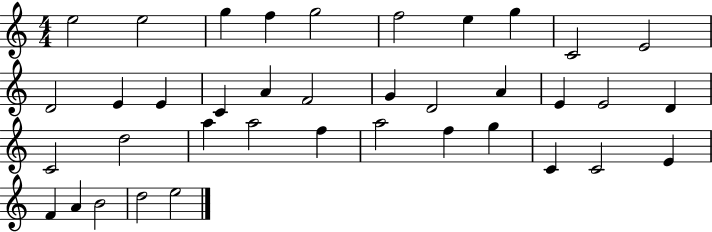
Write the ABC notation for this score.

X:1
T:
M:4/4
L:1/8
K:C
e4 e4 | g2 f2 g4 | f4 e2 g2 | C4 E4 |
D4 E2 E2 | C2 A2 F4 | G2 D4 A2 | E2 E4 D2 |
C4 d4 | a2 a4 f2 | a4 f2 g2 | C2 C4 E2 |
F2 A2 B4 | d4 e4 |]